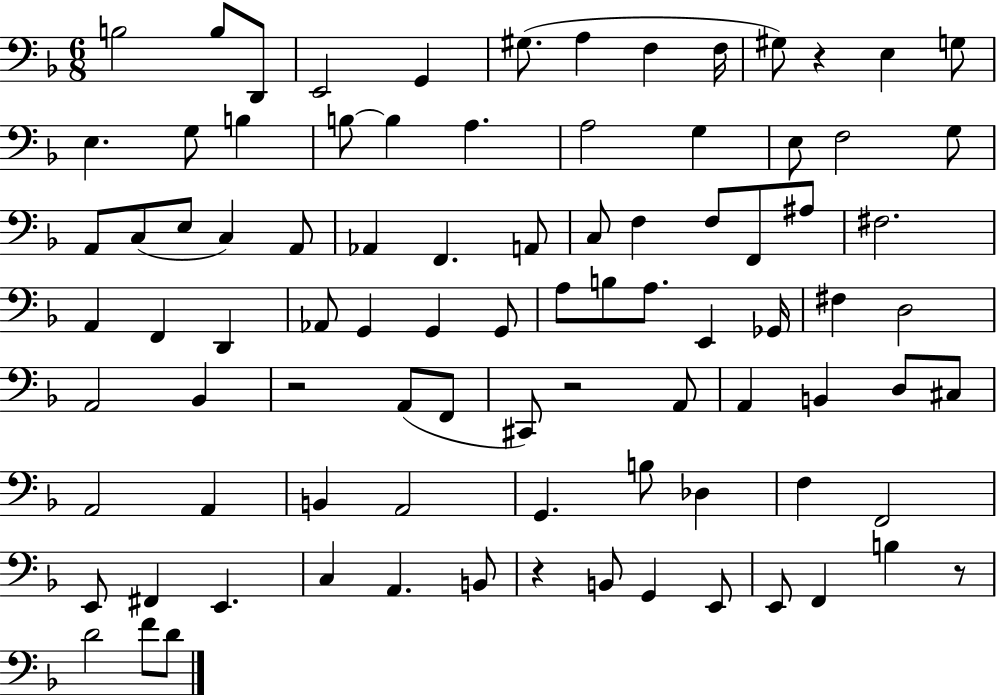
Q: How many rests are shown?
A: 5